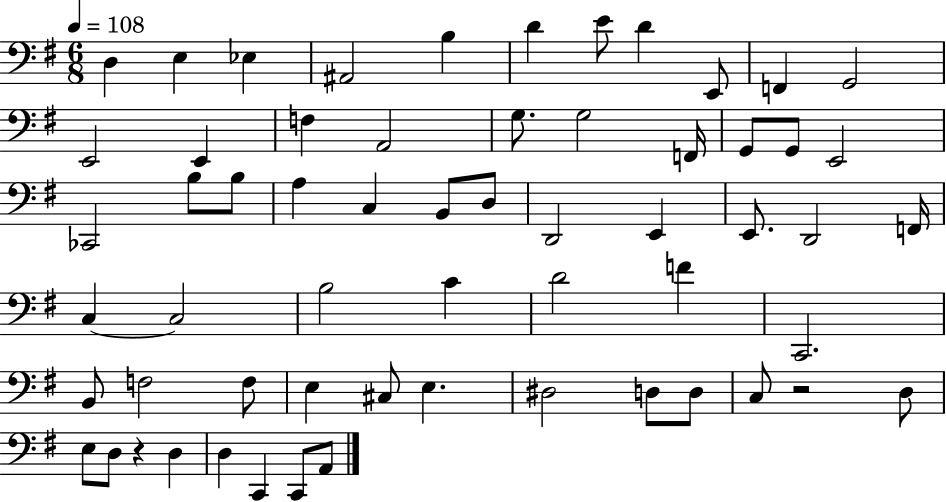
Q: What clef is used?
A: bass